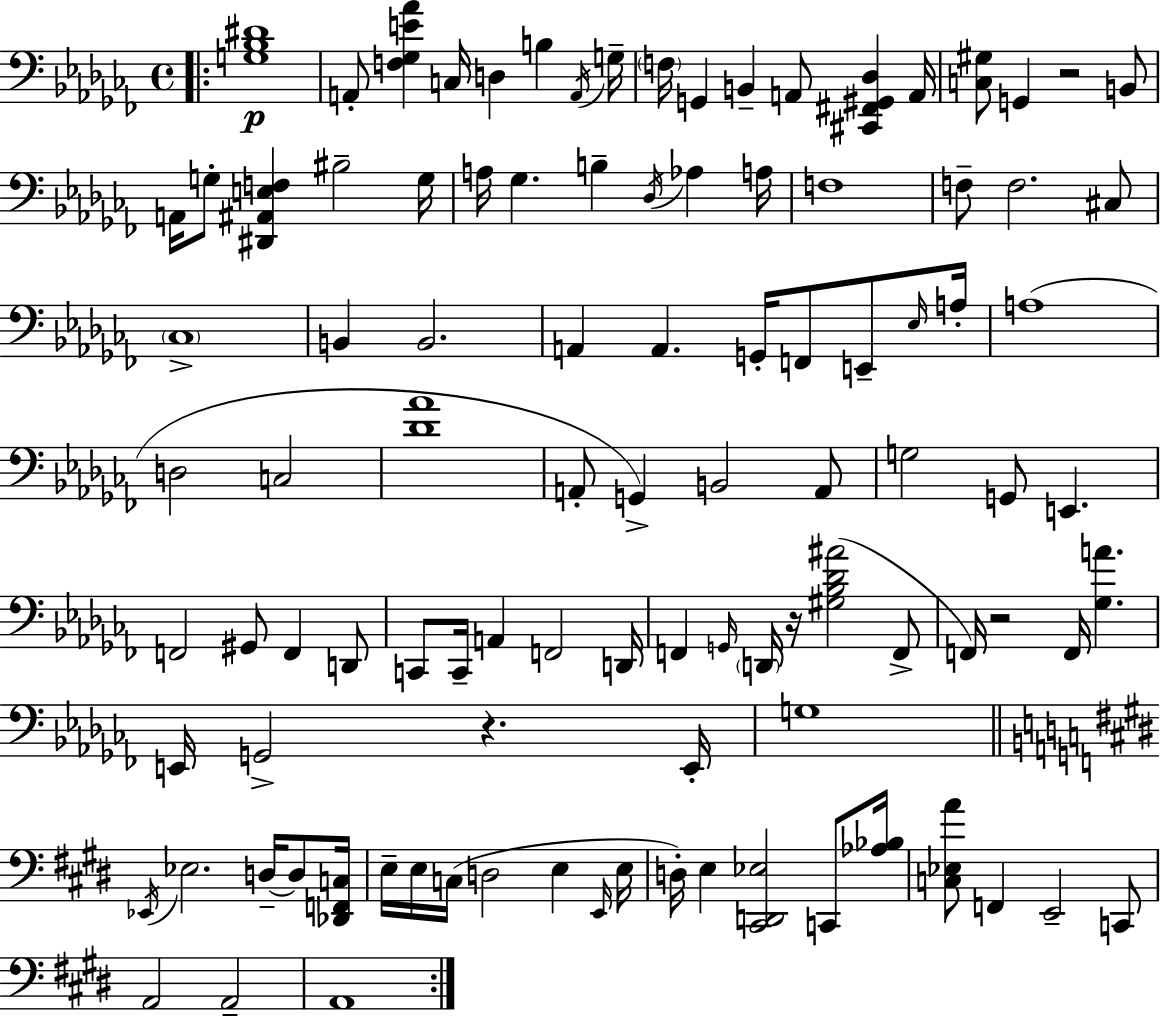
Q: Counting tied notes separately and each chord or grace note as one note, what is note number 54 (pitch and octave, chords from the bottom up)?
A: F2